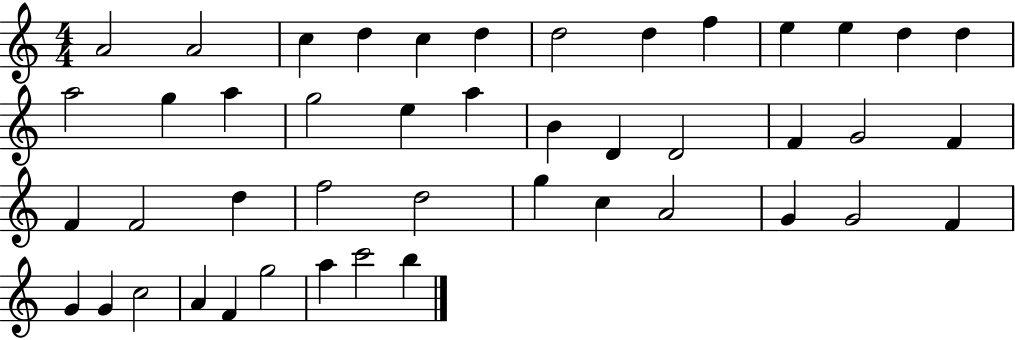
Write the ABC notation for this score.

X:1
T:
M:4/4
L:1/8
K:C
A4 A4 | c2 d2 c2 d2 | d4 d2 f2 | e2 e2 d2 d2 |
a4 g2 a2 | g4 e2 a2 | B2 D2 D4 | F2 G4 F2 |
F2 F4 d2 | f4 d4 | g2 c2 A4 | G2 G4 F2 |
G2 G2 c4 | A2 F2 g4 | a2 c'4 b2 |]